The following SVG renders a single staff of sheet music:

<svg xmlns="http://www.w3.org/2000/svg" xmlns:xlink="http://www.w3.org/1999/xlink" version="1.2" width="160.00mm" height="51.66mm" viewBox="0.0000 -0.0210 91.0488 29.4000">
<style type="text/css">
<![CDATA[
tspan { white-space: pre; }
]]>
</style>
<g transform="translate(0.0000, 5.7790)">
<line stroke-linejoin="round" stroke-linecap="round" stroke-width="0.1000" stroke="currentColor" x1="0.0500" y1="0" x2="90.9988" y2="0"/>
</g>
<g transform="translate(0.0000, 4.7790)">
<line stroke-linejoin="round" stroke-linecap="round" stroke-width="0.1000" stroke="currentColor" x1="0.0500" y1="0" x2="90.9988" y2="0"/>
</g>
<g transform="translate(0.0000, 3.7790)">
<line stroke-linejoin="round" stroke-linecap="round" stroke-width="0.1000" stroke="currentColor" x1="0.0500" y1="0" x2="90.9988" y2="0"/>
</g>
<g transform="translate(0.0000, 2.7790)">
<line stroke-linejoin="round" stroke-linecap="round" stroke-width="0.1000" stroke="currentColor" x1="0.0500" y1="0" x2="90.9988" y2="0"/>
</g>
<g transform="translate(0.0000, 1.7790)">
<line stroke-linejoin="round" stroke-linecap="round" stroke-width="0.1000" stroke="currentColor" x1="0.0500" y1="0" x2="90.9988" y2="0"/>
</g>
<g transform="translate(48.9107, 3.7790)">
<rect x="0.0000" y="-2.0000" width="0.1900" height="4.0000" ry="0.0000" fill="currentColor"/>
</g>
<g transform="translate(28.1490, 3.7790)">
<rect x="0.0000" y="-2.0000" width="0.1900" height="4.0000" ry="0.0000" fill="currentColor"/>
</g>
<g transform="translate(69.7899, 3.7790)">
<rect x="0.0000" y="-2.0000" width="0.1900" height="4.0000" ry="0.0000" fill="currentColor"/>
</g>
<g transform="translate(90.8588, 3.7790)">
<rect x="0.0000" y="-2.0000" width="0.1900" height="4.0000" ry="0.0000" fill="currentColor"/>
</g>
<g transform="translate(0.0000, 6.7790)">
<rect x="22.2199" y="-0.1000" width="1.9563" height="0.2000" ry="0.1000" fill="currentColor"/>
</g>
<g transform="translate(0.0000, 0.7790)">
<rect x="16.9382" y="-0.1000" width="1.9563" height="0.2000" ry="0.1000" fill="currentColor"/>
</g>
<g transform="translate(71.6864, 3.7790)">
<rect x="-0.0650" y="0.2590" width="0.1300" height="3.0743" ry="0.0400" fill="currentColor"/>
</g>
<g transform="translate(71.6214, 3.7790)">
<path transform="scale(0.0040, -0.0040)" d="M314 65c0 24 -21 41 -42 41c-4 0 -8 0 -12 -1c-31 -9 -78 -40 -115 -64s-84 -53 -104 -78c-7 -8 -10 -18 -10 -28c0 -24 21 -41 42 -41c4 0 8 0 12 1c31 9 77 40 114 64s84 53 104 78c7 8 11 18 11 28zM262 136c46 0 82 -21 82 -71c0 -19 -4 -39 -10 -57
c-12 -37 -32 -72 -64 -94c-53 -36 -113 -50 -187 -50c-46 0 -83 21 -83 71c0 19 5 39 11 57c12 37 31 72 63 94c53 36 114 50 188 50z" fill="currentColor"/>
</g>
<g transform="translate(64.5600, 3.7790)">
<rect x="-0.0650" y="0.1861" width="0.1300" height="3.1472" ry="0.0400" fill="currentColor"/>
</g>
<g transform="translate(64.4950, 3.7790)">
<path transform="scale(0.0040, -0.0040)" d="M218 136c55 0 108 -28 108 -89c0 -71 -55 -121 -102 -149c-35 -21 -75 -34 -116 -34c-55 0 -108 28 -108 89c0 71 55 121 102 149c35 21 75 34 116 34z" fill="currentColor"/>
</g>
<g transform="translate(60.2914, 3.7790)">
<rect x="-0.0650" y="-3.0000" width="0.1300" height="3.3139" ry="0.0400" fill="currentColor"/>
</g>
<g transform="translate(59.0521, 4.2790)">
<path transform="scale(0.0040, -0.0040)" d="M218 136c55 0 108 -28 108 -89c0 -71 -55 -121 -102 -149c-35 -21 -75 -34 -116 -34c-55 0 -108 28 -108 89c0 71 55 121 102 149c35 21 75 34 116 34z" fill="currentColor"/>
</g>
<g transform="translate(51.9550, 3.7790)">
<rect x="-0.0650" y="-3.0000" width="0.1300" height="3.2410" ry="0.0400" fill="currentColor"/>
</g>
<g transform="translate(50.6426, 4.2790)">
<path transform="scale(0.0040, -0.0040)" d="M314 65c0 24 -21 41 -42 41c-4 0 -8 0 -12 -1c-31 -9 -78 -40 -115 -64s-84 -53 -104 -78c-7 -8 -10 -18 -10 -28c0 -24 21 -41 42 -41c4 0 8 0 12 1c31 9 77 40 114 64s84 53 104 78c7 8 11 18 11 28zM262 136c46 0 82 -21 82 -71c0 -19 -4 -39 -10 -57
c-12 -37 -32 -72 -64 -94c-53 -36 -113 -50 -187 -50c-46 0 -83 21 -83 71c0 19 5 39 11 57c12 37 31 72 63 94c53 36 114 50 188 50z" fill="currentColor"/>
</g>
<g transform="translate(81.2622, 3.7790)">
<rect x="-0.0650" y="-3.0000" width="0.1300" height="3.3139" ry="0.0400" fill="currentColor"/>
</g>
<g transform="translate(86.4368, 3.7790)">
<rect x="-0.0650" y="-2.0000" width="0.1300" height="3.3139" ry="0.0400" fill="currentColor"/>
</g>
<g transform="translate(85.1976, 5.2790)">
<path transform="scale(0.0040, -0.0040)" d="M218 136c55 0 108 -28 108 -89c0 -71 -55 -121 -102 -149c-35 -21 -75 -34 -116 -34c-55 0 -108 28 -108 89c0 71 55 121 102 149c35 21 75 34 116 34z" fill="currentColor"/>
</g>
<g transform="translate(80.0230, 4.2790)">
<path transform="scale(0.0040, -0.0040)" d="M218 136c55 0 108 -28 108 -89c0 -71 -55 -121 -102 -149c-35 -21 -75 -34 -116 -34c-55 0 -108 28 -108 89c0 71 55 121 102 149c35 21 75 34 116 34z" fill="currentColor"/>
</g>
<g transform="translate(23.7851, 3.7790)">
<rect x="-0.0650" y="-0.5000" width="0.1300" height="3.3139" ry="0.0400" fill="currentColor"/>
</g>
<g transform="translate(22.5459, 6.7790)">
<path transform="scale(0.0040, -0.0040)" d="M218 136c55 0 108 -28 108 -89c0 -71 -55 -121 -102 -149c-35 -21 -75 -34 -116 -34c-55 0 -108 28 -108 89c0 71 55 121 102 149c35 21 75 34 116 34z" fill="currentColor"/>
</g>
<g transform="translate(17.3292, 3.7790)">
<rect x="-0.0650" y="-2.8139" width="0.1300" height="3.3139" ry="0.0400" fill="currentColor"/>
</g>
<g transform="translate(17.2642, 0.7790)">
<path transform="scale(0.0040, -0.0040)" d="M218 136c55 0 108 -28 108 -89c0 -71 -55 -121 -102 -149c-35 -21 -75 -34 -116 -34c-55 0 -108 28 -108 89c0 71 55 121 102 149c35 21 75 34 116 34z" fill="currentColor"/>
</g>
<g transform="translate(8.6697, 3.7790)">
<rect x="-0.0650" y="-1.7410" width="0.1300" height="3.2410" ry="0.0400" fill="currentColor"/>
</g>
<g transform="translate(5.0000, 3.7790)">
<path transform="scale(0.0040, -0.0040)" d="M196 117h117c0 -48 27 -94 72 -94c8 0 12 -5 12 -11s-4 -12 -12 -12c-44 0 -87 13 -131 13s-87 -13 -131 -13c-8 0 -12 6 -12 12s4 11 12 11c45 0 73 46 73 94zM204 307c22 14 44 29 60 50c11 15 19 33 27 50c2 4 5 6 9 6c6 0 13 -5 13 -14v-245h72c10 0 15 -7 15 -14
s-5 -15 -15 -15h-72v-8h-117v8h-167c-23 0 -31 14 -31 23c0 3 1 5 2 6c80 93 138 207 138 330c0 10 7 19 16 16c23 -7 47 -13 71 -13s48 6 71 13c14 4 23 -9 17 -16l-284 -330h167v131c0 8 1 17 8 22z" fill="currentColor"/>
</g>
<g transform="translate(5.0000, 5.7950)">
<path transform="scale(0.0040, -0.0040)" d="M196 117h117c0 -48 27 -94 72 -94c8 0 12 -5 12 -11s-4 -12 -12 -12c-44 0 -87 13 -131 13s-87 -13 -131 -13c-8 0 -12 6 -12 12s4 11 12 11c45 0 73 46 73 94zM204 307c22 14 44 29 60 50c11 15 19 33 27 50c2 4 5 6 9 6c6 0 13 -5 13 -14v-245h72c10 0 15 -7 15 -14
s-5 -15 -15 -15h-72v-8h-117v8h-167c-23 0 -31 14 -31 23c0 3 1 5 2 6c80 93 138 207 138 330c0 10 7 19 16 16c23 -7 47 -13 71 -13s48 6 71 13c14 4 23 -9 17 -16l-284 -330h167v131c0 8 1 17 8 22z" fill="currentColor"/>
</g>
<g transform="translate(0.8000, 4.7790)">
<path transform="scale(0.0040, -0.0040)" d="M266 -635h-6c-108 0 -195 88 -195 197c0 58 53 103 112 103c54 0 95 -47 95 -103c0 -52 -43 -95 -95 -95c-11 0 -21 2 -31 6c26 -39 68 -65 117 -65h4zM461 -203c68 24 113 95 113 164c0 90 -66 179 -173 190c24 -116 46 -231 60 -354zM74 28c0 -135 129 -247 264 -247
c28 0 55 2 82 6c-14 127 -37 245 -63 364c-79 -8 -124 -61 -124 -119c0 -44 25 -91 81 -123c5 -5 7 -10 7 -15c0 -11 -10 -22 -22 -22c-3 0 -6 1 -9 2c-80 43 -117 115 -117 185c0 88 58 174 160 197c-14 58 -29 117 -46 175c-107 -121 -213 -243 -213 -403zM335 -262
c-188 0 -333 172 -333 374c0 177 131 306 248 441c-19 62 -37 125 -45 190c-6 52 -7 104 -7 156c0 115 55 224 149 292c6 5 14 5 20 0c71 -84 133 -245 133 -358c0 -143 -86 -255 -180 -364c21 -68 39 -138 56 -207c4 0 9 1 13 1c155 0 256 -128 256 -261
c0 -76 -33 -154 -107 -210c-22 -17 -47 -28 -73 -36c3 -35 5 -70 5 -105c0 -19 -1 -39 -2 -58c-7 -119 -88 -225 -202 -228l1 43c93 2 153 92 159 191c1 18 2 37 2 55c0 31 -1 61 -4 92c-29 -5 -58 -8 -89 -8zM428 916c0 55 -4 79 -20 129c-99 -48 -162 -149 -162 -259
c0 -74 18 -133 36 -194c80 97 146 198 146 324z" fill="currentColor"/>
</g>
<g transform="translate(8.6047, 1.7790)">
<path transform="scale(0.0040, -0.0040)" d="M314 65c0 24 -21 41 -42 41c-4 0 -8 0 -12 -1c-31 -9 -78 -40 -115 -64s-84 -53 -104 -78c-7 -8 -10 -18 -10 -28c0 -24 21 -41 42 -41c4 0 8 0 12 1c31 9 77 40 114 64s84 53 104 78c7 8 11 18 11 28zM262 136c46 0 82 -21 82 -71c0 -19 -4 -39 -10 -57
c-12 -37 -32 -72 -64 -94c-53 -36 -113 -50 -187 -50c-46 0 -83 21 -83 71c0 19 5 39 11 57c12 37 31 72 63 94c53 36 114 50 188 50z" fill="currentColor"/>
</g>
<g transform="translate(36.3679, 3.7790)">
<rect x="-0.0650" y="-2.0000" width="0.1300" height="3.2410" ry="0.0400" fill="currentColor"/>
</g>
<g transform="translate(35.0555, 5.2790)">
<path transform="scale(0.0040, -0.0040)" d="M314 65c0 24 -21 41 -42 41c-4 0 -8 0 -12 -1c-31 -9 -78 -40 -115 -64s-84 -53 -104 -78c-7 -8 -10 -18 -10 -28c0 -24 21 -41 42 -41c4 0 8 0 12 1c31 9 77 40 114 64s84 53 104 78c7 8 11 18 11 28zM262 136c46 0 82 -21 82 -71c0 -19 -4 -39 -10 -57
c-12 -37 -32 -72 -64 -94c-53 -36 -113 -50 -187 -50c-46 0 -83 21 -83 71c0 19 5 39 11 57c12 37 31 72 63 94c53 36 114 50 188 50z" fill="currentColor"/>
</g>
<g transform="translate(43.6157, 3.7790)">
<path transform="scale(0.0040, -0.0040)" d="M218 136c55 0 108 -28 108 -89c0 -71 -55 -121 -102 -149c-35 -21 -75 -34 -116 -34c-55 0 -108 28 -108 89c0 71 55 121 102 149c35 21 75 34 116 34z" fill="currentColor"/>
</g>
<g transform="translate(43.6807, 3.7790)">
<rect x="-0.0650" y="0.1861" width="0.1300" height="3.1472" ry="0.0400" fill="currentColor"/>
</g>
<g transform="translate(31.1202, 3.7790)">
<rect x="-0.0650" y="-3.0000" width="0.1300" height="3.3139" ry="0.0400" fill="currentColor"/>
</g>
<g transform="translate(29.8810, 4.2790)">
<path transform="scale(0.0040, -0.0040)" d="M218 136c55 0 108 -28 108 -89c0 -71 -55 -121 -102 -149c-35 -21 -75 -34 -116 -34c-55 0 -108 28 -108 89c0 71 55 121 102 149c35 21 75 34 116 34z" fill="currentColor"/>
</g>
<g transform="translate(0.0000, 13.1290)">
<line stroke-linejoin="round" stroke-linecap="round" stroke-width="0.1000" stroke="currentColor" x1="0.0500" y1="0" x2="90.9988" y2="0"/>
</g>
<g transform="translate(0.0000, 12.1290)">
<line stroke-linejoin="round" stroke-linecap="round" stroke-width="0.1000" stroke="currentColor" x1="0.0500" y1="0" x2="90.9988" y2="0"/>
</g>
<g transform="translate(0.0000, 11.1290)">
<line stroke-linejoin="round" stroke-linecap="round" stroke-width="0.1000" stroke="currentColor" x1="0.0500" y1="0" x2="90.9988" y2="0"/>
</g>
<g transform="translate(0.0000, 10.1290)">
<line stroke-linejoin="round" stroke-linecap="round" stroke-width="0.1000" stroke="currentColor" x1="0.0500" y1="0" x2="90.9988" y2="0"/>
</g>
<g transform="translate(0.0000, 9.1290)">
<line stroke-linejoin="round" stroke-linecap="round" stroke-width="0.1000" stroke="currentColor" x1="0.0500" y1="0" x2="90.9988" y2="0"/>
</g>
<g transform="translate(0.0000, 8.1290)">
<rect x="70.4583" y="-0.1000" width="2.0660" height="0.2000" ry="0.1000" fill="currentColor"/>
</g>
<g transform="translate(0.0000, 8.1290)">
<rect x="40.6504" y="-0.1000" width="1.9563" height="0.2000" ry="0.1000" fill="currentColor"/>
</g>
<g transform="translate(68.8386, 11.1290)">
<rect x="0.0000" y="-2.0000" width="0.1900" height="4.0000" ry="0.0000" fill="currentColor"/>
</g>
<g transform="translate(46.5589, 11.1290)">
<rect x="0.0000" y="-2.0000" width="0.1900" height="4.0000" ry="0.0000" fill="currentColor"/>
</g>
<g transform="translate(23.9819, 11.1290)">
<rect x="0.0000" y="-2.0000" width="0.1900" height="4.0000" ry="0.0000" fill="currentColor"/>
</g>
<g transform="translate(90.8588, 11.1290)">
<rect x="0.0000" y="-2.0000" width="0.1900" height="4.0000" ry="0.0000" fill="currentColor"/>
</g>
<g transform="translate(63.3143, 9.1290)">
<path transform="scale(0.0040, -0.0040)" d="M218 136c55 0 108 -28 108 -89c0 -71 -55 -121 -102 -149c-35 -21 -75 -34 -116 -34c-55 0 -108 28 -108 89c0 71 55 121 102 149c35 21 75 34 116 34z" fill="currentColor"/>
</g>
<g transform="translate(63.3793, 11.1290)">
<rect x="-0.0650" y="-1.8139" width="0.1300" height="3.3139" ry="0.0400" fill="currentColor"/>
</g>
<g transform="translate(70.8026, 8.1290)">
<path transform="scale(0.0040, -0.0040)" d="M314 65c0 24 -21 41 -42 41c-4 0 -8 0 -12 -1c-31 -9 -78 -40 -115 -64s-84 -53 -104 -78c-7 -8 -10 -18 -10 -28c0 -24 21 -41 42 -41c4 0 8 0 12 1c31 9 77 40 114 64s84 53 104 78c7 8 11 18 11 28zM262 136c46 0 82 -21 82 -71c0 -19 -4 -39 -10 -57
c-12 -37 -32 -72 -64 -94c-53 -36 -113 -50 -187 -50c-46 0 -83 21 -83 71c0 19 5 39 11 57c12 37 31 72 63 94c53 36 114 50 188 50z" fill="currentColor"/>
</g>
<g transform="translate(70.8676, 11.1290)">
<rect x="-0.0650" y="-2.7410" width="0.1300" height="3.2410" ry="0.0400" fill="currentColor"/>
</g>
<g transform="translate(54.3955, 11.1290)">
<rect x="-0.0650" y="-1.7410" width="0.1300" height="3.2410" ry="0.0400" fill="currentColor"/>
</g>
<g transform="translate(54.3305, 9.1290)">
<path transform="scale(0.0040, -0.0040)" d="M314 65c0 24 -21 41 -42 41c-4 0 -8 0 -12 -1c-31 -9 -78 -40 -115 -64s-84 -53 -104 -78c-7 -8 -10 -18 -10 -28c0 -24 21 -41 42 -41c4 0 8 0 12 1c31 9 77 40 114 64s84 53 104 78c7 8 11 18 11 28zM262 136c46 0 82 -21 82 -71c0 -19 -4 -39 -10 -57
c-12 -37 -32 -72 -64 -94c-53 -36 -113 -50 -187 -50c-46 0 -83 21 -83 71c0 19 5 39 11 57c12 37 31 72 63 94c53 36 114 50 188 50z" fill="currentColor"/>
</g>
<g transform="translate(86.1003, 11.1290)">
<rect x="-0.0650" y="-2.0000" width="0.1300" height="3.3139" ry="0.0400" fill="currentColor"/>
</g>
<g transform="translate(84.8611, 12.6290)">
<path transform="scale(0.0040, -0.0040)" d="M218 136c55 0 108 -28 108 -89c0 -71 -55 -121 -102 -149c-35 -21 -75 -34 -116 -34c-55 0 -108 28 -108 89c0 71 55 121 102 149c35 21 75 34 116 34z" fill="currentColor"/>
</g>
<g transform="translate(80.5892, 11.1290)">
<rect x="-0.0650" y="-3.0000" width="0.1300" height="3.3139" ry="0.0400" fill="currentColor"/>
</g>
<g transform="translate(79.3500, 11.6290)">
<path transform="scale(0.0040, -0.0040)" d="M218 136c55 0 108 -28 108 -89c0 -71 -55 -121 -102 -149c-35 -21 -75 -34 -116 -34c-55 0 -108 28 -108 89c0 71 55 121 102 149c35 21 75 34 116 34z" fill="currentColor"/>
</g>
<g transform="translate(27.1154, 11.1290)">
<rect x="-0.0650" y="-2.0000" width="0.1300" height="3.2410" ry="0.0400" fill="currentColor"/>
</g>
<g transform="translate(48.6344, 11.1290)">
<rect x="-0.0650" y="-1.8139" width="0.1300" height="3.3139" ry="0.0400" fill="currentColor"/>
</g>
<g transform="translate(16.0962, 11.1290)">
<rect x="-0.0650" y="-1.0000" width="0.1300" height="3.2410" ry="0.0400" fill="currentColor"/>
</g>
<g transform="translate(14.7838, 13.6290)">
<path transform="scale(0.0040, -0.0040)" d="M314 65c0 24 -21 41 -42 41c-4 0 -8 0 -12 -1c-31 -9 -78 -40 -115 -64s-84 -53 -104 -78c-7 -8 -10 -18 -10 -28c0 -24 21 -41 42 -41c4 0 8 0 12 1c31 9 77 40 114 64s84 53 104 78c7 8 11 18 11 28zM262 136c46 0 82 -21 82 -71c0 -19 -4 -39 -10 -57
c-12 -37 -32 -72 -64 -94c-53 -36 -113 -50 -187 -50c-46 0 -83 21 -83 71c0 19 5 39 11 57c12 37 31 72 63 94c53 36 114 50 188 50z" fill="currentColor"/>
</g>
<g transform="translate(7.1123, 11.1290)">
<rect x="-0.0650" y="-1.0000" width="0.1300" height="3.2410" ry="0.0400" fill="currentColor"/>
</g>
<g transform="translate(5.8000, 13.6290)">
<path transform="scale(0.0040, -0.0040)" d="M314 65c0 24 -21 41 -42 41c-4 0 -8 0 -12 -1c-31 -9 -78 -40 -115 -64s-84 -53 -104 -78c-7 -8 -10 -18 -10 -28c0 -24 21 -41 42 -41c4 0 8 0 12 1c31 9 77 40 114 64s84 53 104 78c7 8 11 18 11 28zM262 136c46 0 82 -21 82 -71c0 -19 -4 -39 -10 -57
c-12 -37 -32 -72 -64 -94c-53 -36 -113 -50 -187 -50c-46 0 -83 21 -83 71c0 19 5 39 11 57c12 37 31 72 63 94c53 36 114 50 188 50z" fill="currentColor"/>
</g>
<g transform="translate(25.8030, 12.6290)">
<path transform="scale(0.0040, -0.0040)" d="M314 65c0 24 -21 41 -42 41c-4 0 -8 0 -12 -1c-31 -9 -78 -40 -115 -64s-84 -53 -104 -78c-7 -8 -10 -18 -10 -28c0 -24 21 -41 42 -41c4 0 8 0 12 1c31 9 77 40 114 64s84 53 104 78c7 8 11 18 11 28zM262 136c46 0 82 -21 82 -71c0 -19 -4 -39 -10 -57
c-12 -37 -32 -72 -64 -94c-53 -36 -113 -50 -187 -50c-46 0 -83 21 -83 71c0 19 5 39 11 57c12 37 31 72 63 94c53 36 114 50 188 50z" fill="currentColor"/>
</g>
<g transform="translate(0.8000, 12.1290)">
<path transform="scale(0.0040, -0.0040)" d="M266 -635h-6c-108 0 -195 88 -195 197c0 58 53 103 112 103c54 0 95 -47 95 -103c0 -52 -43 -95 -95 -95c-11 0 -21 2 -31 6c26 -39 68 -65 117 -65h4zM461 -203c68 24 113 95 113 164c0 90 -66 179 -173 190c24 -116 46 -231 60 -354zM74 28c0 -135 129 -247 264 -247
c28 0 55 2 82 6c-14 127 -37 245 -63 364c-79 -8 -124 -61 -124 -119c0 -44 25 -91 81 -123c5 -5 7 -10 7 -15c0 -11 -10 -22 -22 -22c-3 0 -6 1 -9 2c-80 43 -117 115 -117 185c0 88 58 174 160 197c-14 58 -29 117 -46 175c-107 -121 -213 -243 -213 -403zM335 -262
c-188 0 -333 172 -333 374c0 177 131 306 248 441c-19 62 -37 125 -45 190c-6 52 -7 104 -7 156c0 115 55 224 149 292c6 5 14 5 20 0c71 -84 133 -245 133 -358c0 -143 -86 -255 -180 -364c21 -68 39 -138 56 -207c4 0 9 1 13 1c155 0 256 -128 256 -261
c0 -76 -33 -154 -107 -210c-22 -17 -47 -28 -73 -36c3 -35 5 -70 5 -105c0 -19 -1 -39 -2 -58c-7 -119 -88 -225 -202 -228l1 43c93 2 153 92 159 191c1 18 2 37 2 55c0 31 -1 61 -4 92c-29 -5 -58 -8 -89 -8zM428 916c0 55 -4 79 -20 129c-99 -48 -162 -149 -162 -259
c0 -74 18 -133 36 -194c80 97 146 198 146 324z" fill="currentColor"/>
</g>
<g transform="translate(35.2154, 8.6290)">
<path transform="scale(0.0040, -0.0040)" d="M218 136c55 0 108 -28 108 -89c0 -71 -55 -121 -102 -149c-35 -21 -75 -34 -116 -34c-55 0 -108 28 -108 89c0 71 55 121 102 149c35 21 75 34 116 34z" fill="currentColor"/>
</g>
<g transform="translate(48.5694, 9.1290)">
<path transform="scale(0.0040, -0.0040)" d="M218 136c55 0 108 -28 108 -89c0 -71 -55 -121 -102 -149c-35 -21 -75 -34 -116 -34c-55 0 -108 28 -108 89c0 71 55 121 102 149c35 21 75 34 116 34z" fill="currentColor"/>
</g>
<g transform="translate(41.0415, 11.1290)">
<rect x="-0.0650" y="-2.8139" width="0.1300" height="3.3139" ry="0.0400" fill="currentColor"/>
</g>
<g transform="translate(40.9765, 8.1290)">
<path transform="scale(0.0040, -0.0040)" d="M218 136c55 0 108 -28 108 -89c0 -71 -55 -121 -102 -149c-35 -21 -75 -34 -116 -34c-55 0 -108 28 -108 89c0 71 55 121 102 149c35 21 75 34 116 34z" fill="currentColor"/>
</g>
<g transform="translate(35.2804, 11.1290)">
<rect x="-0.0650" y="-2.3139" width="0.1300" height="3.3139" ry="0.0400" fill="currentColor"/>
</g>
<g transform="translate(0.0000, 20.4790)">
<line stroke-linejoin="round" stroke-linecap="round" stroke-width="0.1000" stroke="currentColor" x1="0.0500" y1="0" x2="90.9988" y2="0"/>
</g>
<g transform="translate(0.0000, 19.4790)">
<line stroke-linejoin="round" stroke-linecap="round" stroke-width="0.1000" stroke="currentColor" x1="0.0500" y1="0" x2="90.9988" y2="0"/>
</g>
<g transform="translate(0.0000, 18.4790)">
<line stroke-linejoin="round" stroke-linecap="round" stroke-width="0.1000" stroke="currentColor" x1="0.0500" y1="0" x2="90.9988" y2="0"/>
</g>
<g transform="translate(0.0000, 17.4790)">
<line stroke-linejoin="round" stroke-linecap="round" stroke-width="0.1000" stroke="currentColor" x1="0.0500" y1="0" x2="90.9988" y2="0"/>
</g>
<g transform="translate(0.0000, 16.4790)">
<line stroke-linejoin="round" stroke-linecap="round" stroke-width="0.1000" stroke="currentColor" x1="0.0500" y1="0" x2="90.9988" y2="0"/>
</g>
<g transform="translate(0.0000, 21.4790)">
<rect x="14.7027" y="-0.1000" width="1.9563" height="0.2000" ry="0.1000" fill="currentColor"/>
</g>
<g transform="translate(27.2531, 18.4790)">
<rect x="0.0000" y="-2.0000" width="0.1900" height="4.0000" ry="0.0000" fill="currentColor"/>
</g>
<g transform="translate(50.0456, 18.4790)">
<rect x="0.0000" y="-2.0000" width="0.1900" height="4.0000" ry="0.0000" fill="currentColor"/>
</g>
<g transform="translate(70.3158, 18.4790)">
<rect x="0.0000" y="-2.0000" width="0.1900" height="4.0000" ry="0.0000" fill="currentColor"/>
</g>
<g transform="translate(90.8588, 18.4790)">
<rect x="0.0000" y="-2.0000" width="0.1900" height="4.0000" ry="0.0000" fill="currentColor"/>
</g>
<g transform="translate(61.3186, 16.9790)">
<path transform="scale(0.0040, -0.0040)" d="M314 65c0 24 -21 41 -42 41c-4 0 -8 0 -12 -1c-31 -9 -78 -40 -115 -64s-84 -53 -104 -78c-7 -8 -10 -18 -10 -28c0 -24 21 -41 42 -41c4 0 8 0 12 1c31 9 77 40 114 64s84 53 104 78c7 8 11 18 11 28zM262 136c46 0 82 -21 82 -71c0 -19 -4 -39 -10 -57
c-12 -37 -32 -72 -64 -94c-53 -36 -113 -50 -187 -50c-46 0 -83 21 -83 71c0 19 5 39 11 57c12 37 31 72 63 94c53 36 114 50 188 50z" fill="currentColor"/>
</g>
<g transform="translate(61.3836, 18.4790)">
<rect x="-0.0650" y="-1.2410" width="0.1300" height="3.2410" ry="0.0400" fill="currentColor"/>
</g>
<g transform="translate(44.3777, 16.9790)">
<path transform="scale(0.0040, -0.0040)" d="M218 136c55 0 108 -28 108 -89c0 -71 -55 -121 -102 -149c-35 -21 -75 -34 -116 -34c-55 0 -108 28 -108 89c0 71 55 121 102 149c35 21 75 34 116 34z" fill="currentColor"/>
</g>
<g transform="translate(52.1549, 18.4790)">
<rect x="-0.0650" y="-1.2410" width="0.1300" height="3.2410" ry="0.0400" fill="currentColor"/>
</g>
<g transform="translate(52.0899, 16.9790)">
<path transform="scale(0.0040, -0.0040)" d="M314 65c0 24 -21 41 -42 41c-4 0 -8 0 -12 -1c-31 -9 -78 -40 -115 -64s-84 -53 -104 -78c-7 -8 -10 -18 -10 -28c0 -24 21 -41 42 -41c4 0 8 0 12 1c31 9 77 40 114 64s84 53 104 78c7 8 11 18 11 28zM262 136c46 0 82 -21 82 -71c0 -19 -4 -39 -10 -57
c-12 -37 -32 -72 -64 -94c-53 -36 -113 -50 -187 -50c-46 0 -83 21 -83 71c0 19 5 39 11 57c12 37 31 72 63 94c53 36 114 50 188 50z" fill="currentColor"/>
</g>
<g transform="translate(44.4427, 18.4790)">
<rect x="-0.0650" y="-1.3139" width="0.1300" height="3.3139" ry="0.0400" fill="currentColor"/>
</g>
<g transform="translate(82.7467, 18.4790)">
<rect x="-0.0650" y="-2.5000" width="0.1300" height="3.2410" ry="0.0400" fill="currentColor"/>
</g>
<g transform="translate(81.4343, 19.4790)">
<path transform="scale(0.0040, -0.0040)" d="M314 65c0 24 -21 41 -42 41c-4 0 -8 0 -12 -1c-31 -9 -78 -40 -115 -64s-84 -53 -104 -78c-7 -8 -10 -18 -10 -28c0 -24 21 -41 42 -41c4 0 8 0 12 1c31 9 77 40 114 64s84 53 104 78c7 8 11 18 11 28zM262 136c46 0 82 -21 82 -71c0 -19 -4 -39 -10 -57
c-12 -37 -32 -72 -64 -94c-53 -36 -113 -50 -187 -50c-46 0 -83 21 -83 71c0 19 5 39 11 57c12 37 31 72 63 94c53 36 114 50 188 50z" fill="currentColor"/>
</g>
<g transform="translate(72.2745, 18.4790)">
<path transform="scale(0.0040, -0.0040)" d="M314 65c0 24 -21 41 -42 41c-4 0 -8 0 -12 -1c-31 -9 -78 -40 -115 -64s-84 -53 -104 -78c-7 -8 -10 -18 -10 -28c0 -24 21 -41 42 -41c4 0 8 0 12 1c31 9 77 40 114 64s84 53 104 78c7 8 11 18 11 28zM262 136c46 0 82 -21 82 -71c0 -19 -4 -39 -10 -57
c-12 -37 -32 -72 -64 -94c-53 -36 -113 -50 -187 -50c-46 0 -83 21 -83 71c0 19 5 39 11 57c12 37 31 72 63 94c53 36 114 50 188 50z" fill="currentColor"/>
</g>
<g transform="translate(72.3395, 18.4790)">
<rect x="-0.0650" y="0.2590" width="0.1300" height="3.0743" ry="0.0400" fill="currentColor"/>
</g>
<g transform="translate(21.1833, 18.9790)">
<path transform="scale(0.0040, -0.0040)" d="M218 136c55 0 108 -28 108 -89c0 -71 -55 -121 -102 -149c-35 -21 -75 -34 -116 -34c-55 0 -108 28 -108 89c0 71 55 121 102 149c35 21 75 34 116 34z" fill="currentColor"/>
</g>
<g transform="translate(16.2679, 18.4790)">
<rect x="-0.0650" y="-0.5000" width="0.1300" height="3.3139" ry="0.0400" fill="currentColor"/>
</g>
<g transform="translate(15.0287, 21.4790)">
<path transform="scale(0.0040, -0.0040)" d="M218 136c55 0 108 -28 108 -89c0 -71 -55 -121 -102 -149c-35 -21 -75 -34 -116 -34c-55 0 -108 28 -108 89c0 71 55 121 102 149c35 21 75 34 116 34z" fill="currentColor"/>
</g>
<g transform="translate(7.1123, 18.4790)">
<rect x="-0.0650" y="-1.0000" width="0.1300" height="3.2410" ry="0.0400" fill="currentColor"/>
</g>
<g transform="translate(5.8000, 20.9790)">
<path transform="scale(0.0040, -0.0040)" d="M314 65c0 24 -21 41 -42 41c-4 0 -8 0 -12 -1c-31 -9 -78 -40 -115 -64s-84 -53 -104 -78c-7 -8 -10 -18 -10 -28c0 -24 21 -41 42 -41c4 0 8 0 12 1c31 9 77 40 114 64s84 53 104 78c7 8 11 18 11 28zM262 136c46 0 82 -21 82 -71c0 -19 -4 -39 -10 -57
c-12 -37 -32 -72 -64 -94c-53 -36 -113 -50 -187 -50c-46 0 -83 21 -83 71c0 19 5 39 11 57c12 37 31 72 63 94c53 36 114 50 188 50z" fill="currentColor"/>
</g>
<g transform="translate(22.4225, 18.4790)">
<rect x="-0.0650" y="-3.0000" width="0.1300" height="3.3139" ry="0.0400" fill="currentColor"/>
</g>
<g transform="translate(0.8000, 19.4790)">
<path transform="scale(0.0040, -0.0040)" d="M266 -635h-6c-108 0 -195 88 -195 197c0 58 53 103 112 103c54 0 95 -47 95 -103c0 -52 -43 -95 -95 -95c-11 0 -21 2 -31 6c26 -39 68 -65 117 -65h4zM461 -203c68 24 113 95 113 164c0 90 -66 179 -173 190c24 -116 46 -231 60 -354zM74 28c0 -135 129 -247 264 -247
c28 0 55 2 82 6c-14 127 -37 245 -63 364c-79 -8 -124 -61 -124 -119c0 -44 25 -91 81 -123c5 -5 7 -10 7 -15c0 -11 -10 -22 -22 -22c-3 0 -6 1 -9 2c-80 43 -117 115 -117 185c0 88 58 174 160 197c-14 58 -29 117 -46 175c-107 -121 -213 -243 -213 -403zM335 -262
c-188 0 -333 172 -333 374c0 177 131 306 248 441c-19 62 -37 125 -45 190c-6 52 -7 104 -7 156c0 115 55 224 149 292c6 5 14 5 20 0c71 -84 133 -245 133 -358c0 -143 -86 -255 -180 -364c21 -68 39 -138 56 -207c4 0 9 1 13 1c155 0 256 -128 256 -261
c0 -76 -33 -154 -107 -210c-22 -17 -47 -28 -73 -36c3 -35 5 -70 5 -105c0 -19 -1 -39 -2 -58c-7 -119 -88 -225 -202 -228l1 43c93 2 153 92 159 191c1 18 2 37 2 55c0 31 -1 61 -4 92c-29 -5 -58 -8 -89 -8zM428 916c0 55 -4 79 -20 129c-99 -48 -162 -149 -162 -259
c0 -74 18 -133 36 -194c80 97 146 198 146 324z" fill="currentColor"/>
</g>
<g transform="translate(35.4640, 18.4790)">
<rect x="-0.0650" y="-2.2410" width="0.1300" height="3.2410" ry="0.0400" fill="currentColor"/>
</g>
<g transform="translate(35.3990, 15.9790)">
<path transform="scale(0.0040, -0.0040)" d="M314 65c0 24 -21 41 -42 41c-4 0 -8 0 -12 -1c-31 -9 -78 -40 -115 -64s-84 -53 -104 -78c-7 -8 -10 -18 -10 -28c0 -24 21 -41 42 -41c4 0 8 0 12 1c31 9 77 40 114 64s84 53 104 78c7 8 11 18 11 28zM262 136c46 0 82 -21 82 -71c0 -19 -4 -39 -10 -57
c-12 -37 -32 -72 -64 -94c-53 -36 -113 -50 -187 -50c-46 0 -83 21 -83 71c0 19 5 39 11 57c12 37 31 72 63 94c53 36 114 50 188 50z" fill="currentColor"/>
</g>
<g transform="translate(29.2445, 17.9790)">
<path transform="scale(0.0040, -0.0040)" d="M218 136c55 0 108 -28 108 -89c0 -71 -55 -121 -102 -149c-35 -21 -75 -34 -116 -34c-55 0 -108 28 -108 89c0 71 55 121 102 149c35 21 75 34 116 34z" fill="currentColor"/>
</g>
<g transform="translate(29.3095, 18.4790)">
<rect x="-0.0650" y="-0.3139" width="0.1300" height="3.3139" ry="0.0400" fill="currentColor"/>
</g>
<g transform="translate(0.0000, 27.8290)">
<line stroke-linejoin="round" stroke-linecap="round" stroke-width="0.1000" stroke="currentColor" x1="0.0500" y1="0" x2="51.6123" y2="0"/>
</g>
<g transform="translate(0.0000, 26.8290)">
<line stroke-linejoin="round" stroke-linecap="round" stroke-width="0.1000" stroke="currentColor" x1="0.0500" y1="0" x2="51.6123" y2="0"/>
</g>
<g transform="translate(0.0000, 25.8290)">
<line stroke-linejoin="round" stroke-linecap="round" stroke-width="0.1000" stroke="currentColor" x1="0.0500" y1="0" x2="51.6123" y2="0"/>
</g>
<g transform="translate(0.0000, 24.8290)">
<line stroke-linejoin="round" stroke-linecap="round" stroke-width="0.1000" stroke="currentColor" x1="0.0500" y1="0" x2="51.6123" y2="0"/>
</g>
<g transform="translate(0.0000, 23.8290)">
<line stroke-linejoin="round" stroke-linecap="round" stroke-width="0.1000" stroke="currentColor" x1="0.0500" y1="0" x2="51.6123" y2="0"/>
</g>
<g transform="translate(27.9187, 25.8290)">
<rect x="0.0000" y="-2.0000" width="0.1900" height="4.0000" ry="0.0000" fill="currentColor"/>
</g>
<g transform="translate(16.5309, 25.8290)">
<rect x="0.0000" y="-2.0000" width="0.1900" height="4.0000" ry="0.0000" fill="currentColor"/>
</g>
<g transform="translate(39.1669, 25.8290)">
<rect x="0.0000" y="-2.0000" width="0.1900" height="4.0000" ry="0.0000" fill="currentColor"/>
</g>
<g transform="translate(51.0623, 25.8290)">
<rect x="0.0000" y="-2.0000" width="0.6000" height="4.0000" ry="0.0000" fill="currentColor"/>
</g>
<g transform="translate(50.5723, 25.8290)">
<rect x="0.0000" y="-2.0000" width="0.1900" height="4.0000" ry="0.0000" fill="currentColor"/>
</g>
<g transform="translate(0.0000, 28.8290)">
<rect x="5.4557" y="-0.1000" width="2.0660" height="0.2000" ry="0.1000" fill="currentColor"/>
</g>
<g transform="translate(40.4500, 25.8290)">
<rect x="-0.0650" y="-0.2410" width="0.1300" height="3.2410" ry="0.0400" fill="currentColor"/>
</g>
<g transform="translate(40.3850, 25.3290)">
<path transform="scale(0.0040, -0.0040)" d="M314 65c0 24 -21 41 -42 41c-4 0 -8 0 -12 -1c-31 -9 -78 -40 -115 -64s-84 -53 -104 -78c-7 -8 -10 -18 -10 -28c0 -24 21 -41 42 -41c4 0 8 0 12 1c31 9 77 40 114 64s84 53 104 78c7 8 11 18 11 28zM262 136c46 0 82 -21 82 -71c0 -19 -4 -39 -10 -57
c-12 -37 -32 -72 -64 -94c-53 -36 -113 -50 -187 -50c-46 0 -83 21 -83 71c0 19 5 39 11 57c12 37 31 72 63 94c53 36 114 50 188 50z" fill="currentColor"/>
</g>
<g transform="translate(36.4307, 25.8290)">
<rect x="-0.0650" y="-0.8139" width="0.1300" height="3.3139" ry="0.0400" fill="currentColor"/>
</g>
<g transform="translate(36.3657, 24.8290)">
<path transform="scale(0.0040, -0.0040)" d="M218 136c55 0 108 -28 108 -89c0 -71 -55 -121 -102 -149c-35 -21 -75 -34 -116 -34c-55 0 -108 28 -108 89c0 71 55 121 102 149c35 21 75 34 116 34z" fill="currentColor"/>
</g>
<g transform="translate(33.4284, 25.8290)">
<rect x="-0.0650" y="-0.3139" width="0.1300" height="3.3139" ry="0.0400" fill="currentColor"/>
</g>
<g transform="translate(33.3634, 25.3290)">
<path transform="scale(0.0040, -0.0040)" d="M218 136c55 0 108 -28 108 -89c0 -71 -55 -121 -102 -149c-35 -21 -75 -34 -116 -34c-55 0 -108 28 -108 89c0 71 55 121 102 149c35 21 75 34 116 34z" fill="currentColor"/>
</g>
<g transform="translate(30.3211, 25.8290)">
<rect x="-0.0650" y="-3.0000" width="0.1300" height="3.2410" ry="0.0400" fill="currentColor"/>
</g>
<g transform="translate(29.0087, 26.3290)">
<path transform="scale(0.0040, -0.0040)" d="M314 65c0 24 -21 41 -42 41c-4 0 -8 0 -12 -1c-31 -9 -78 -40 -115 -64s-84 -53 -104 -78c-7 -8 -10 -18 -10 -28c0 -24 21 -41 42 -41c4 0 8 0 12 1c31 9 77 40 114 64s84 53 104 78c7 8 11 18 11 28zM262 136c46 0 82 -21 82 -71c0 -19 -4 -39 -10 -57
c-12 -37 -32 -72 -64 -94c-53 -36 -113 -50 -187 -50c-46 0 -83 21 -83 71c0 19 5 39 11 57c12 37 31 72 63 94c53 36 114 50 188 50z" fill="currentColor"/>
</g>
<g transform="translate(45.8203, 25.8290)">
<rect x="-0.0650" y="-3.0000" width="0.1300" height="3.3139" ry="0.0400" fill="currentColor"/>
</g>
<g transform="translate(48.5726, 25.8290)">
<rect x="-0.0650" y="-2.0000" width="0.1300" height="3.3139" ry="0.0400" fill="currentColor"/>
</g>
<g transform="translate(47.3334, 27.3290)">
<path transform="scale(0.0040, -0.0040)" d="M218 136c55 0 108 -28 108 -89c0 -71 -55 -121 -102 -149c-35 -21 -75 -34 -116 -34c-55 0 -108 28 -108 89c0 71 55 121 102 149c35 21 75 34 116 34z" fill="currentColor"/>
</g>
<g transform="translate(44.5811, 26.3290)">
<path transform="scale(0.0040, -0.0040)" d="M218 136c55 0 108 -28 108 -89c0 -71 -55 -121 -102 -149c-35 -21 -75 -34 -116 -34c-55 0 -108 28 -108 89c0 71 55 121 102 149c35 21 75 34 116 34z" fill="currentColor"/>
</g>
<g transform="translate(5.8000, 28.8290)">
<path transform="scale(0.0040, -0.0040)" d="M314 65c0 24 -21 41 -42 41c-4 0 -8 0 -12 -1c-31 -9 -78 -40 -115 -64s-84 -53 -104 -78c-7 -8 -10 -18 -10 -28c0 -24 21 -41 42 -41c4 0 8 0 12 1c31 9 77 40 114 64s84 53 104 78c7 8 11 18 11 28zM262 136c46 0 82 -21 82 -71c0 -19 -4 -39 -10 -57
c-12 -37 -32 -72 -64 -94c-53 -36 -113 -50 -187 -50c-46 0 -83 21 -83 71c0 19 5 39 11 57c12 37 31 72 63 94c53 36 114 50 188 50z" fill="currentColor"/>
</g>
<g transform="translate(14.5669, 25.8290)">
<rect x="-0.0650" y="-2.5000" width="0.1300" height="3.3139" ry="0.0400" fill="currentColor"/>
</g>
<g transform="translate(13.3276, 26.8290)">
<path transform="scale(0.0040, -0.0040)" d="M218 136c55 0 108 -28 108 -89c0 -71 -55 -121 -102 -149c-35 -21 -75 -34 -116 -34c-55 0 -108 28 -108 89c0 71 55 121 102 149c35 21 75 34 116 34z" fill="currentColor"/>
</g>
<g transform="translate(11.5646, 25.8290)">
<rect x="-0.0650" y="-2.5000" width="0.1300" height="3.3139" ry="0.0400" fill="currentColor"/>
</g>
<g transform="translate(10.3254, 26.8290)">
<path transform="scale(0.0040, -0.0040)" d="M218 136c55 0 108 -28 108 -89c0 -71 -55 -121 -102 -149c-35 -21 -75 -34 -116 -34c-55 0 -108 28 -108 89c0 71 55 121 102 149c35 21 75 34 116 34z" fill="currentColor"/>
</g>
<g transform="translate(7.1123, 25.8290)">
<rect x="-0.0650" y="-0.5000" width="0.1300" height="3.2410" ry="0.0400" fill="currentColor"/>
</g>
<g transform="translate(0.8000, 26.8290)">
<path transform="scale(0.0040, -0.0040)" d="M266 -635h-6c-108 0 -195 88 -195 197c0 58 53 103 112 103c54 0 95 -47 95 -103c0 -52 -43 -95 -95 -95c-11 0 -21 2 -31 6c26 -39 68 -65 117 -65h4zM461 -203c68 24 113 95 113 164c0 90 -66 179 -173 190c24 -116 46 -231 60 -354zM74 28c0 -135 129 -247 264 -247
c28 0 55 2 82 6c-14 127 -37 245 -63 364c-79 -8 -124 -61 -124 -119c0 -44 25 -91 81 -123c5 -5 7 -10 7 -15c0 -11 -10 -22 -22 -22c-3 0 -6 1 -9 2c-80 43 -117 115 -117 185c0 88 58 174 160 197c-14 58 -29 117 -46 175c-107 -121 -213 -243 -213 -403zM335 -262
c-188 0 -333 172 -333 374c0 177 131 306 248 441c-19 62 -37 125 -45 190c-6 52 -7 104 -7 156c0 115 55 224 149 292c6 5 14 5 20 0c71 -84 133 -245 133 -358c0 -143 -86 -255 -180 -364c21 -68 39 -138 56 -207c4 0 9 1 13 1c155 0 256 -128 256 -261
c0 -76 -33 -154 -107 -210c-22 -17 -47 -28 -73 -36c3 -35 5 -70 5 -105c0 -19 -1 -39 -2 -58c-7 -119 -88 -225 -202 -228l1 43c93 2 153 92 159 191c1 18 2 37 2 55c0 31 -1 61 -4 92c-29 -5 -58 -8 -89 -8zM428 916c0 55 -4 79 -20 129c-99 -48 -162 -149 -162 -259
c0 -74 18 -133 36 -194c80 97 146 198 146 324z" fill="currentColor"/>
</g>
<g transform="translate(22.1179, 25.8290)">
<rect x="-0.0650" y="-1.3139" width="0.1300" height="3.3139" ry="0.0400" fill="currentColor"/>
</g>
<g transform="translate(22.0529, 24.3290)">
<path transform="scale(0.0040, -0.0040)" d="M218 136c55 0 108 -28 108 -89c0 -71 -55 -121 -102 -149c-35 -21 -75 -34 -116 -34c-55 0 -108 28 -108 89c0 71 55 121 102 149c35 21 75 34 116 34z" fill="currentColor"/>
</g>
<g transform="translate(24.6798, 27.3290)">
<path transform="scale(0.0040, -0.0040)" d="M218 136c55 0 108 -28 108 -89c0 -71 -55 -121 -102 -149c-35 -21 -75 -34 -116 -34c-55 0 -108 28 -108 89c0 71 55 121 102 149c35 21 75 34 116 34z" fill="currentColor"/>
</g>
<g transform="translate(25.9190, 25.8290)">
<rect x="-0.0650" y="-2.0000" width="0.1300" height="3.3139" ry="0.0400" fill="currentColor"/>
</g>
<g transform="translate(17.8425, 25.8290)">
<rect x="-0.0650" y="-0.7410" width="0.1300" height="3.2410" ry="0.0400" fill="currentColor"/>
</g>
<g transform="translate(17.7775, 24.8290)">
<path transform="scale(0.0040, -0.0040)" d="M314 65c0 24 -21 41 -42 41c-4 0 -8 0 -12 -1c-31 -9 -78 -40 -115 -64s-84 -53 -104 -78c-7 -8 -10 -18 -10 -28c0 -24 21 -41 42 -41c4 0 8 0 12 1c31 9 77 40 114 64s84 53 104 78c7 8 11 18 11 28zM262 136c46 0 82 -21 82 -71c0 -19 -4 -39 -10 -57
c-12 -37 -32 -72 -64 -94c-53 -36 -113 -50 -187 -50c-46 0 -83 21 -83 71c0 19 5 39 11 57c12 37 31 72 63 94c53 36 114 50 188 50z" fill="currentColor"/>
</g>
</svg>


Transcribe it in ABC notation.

X:1
T:
M:4/4
L:1/8
K:C
f4 a2 C2 | A2 F4 B2 | A4 A2 B2 | B4 A2 F2 |
D4 D4 | F4 g2 a2 | f2 f4 f2 | a4 A2 F2 |
D4 C2 A2 | c2 g4 e2 | e4 e4 | B4 G4 |
C4 G2 G2 | d4 e2 F2 | A4 c2 d2 | c4 A2 F2 |]